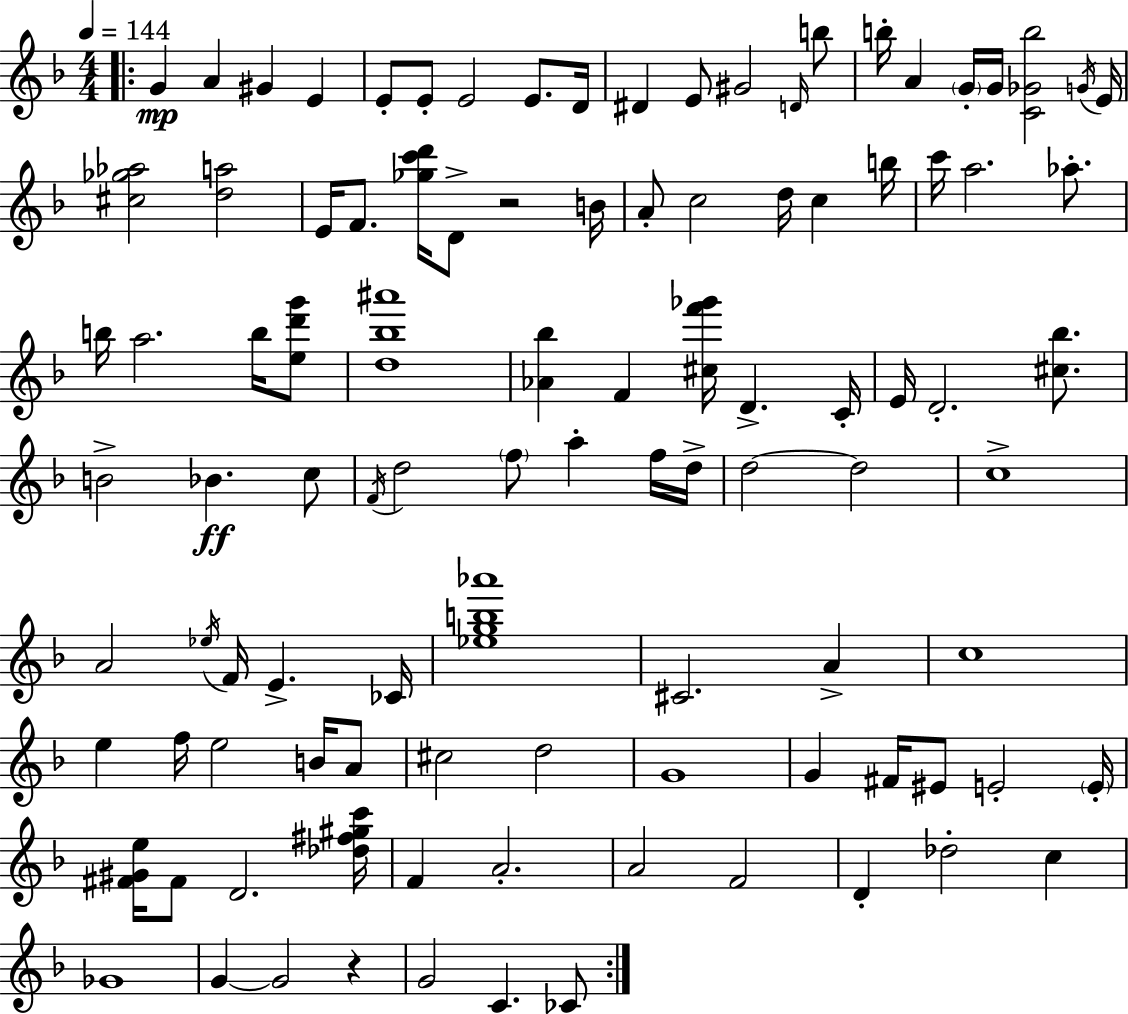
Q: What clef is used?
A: treble